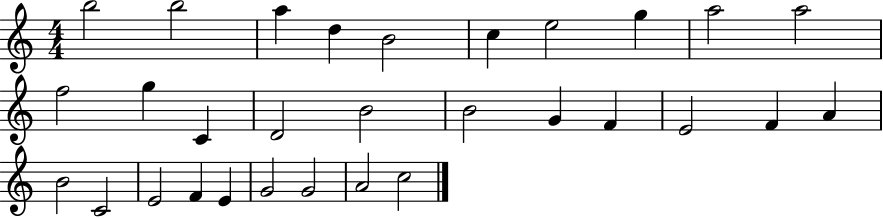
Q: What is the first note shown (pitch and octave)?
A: B5